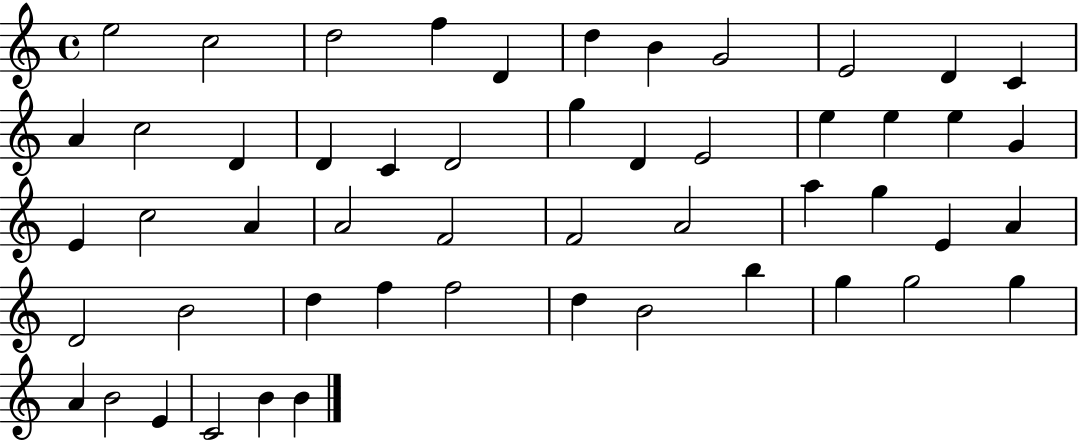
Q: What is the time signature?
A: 4/4